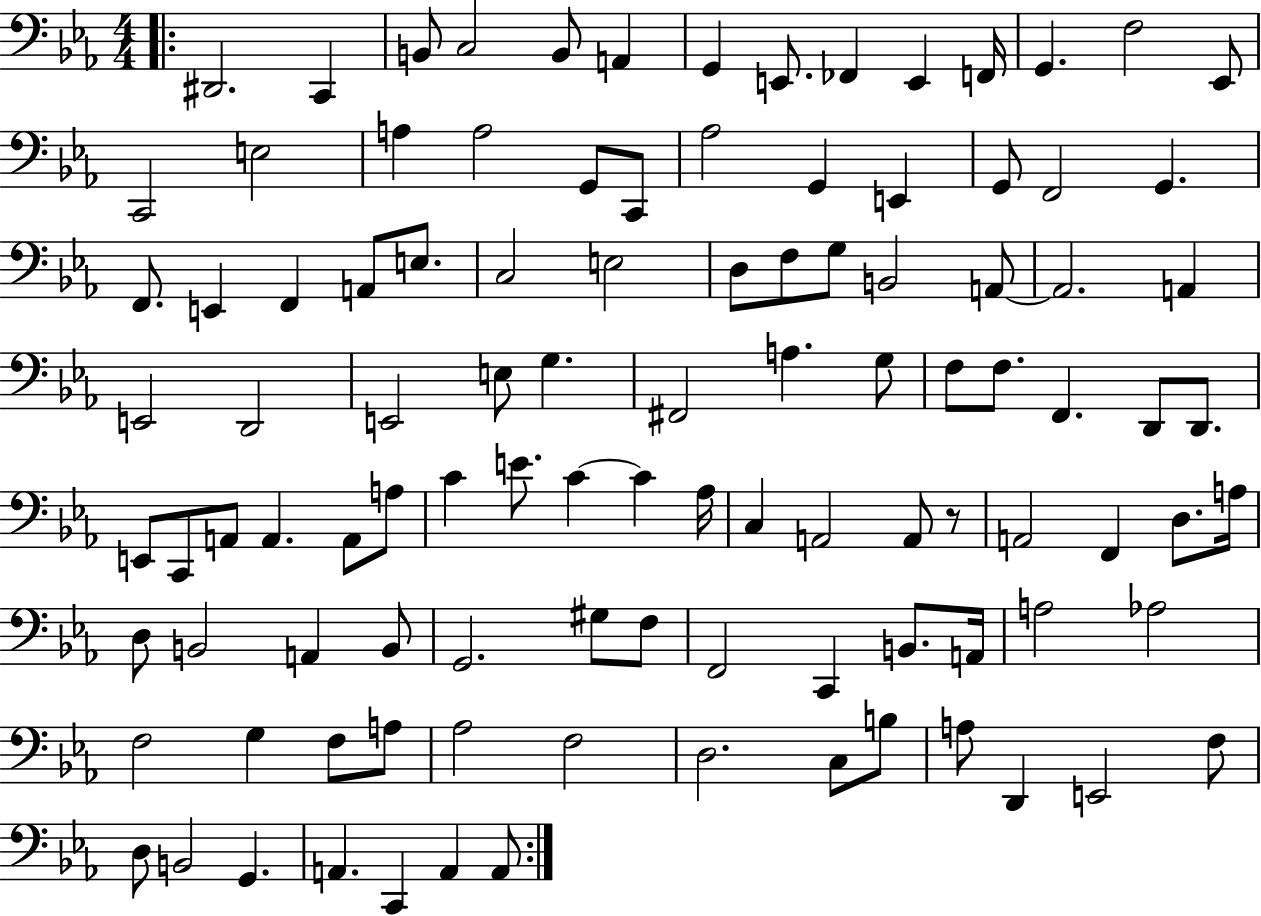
D#2/h. C2/q B2/e C3/h B2/e A2/q G2/q E2/e. Fb2/q E2/q F2/s G2/q. F3/h Eb2/e C2/h E3/h A3/q A3/h G2/e C2/e Ab3/h G2/q E2/q G2/e F2/h G2/q. F2/e. E2/q F2/q A2/e E3/e. C3/h E3/h D3/e F3/e G3/e B2/h A2/e A2/h. A2/q E2/h D2/h E2/h E3/e G3/q. F#2/h A3/q. G3/e F3/e F3/e. F2/q. D2/e D2/e. E2/e C2/e A2/e A2/q. A2/e A3/e C4/q E4/e. C4/q C4/q Ab3/s C3/q A2/h A2/e R/e A2/h F2/q D3/e. A3/s D3/e B2/h A2/q B2/e G2/h. G#3/e F3/e F2/h C2/q B2/e. A2/s A3/h Ab3/h F3/h G3/q F3/e A3/e Ab3/h F3/h D3/h. C3/e B3/e A3/e D2/q E2/h F3/e D3/e B2/h G2/q. A2/q. C2/q A2/q A2/e